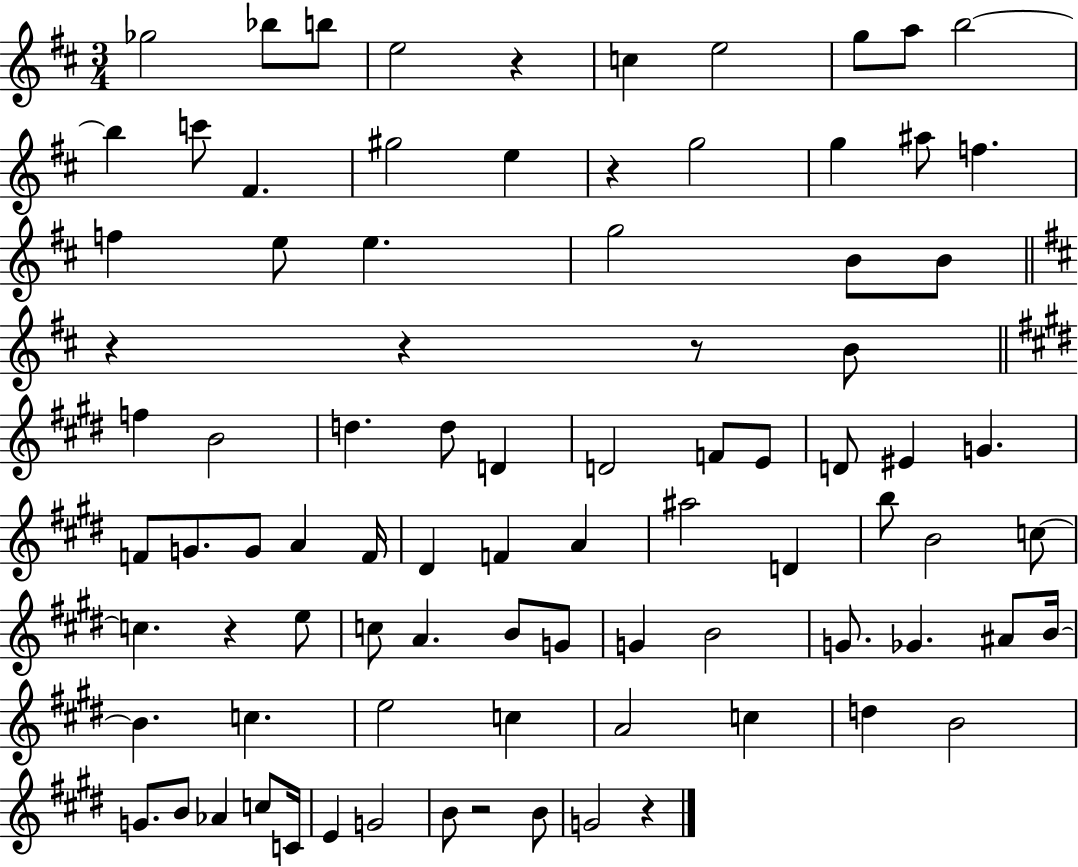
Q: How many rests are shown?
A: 8